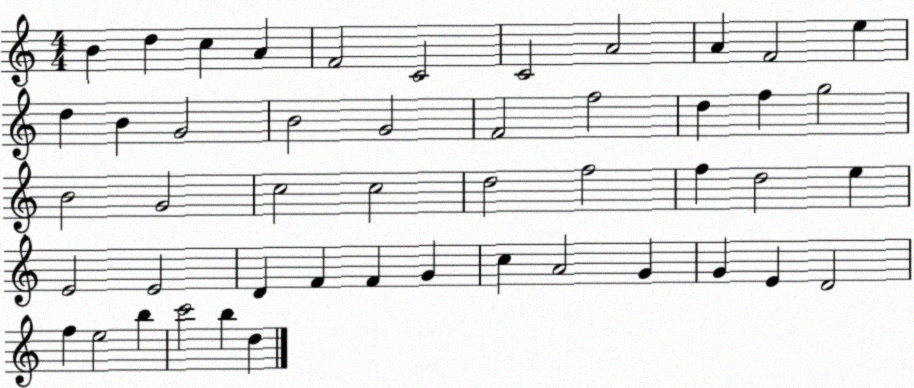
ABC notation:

X:1
T:
M:4/4
L:1/8
K:C
B2 d2 c2 A2 | F4 C4 | C4 A4 | A2 F4 e2 |
d2 B2 G4 | B4 G4 | F4 f4 | d2 f2 g4 |
B4 G4 | c4 c4 | d4 f4 | f2 d4 e2 |
E4 E4 | D2 F2 F2 G2 | c2 A4 G2 | G2 E2 D4 |
f2 e4 b2 | c'4 b2 d2 |]